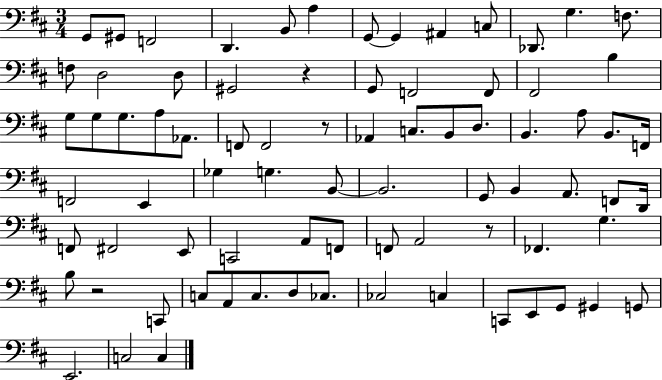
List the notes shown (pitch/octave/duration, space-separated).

G2/e G#2/e F2/h D2/q. B2/e A3/q G2/e G2/q A#2/q C3/e Db2/e. G3/q. F3/e. F3/e D3/h D3/e G#2/h R/q G2/e F2/h F2/e F#2/h B3/q G3/e G3/e G3/e. A3/e Ab2/e. F2/e F2/h R/e Ab2/q C3/e. B2/e D3/e. B2/q. A3/e B2/e. F2/s F2/h E2/q Gb3/q G3/q. B2/e B2/h. G2/e B2/q A2/e. F2/e D2/s F2/e F#2/h E2/e C2/h A2/e F2/e F2/e A2/h R/e Fb2/q. G3/q. B3/e R/h C2/e C3/e A2/e C3/e. D3/e Cb3/e. Cb3/h C3/q C2/e E2/e G2/e G#2/q G2/e E2/h. C3/h C3/q